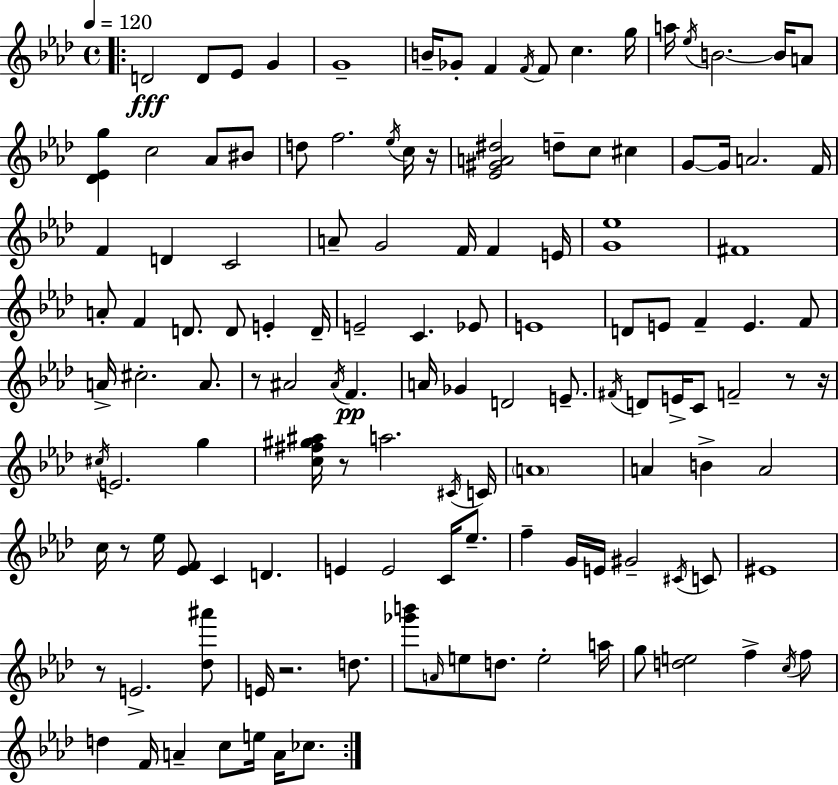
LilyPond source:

{
  \clef treble
  \time 4/4
  \defaultTimeSignature
  \key aes \major
  \tempo 4 = 120
  \repeat volta 2 { \bar ".|:" d'2\fff d'8 ees'8 g'4 | g'1-- | b'16-- ges'8-. f'4 \acciaccatura { f'16 } f'8 c''4. g''16 | a''16 \acciaccatura { ees''16 } b'2.~ b'16 a'8 | \break <des' ees' g''>4 c''2 aes'8 bis'8 | d''8 f''2. \acciaccatura { ees''16 } c''16 r16 | <ees' gis' a' dis''>2 d''8-- c''8 cis''4 | g'8~ g'16 a'2. f'16 | \break f'4 d'4 c'2 | a'8-- g'2 f'16 f'4 e'16 | <g' ees''>1 | fis'1 | \break a'8-. f'4 d'8. d'8 e'4-. d'16-- | e'2-- c'4. ees'8 | e'1 | d'8 e'8 f'4-- e'4. f'8 | \break a'16-> cis''2.-. a'8. | r8 ais'2 \acciaccatura { ais'16 } f'4.\pp | a'16 ges'4 d'2 e'8.-- | \acciaccatura { fis'16 } d'8 e'16-> c'8 f'2-- r8 r16 | \break \acciaccatura { cis''16 } e'2. g''4 | <c'' fis'' gis'' ais''>16 r8 a''2. \acciaccatura { cis'16 } c'16 | \parenthesize a'1 | a'4 b'4-> a'2 | \break c''16 r8 ees''16 <ees' f'>8 c'4 d'4. | e'4 e'2 c'16 ees''8.-- | f''4-- g'16 e'16 gis'2-- \acciaccatura { cis'16 } c'8 | eis'1 | \break r8 e'2.-> <des'' ais'''>8 | e'16 r2. d''8. | <ges''' b'''>8 \grace { a'16 } e''8 d''8. e''2-. a''16 | g''8 <d'' e''>2 f''4-> \acciaccatura { c''16 } f''8 | \break d''4 f'16 a'4-- c''8 e''16 a'16 ces''8. | }
}